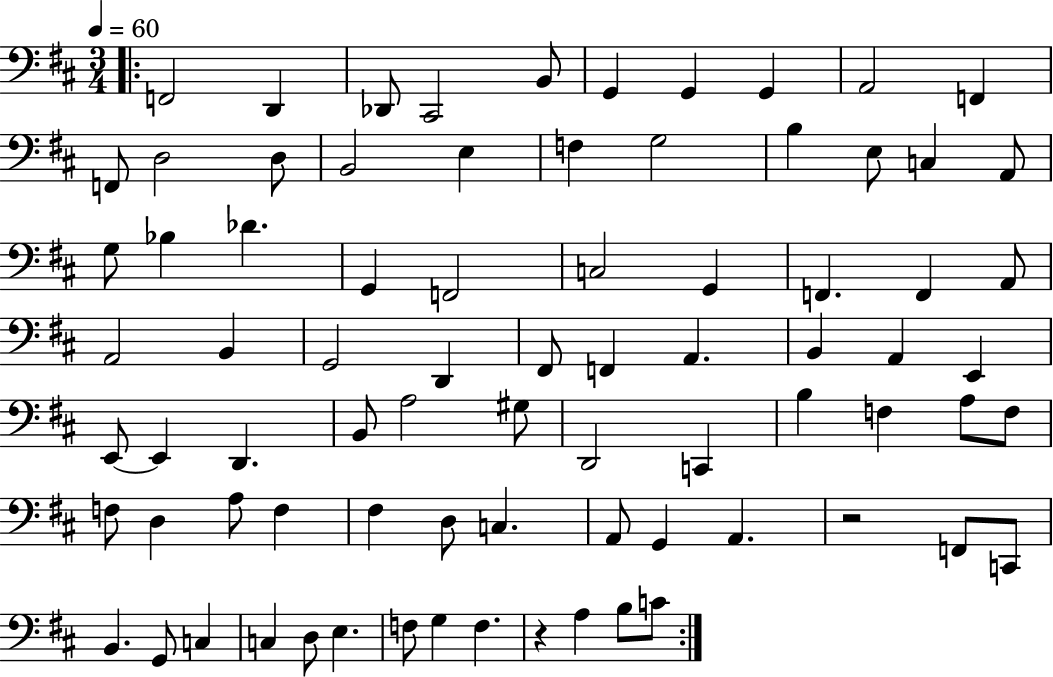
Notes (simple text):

F2/h D2/q Db2/e C#2/h B2/e G2/q G2/q G2/q A2/h F2/q F2/e D3/h D3/e B2/h E3/q F3/q G3/h B3/q E3/e C3/q A2/e G3/e Bb3/q Db4/q. G2/q F2/h C3/h G2/q F2/q. F2/q A2/e A2/h B2/q G2/h D2/q F#2/e F2/q A2/q. B2/q A2/q E2/q E2/e E2/q D2/q. B2/e A3/h G#3/e D2/h C2/q B3/q F3/q A3/e F3/e F3/e D3/q A3/e F3/q F#3/q D3/e C3/q. A2/e G2/q A2/q. R/h F2/e C2/e B2/q. G2/e C3/q C3/q D3/e E3/q. F3/e G3/q F3/q. R/q A3/q B3/e C4/e